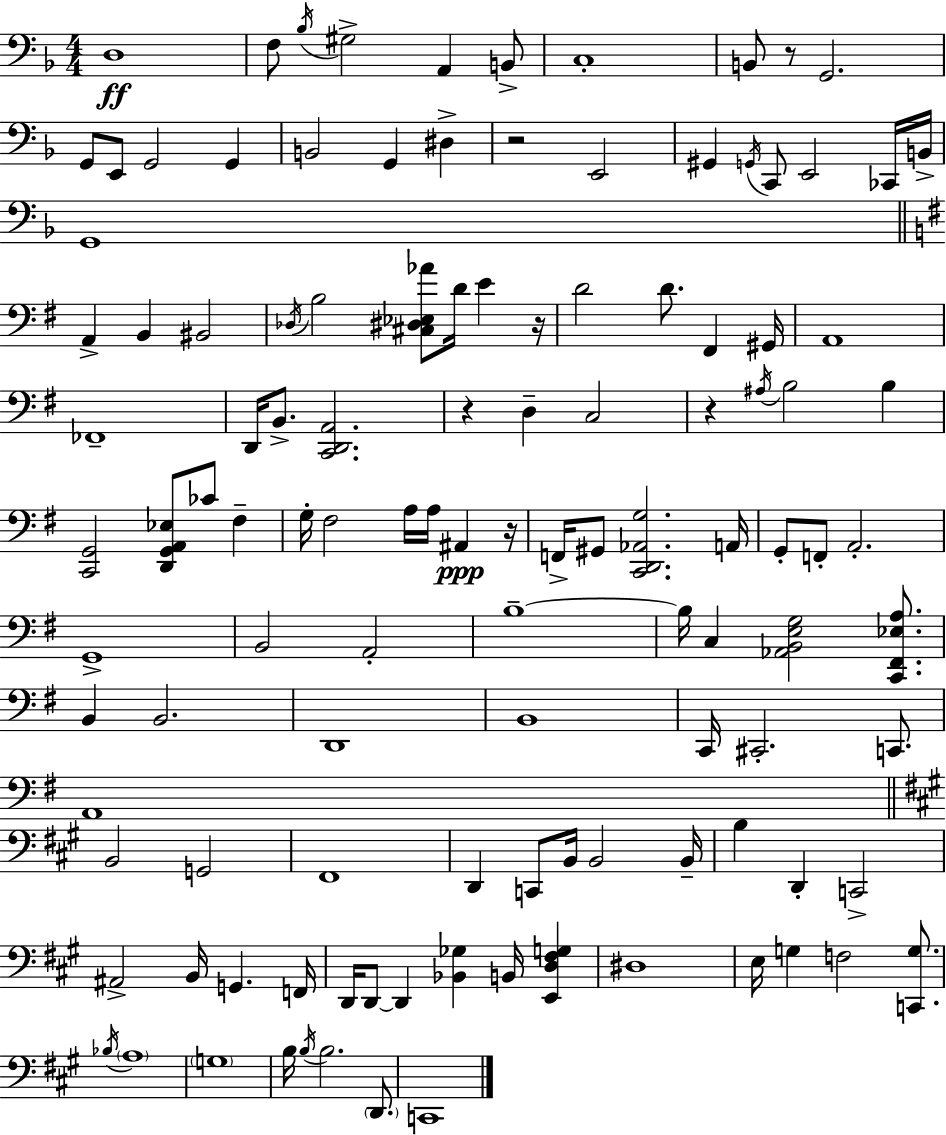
D3/w F3/e {Bb3/s} G#3/h A2/q B2/e C3/w B2/e R/e G2/h. G2/e E2/e G2/h G2/q B2/h G2/q D#3/q R/h E2/h G#2/q {G2/s} C2/e E2/h Cb2/s B2/s G2/w A2/q B2/q B#2/h {Db3/s} B3/h [C#3,D#3,Eb3,Ab4]/e D4/s E4/q R/s D4/h D4/e. F#2/q G#2/s A2/w Fb2/w D2/s B2/e. [C2,D2,A2]/h. R/q D3/q C3/h R/q {A#3/s} B3/h B3/q [C2,G2]/h [D2,G2,A2,Eb3]/e Cb4/e F#3/q G3/s F#3/h A3/s A3/s A#2/q R/s F2/s G#2/e [C2,D2,Ab2,G3]/h. A2/s G2/e F2/e A2/h. G2/w B2/h A2/h B3/w B3/s C3/q [Ab2,B2,E3,G3]/h [C2,F#2,Eb3,A3]/e. B2/q B2/h. D2/w B2/w C2/s C#2/h. C2/e. A2/w B2/h G2/h F#2/w D2/q C2/e B2/s B2/h B2/s B3/q D2/q C2/h A#2/h B2/s G2/q. F2/s D2/s D2/e D2/q [Bb2,Gb3]/q B2/s [E2,D3,F#3,G3]/q D#3/w E3/s G3/q F3/h [C2,G3]/e. {Bb3/s} A3/w G3/w B3/s {B3/s} B3/h. D2/e. C2/w